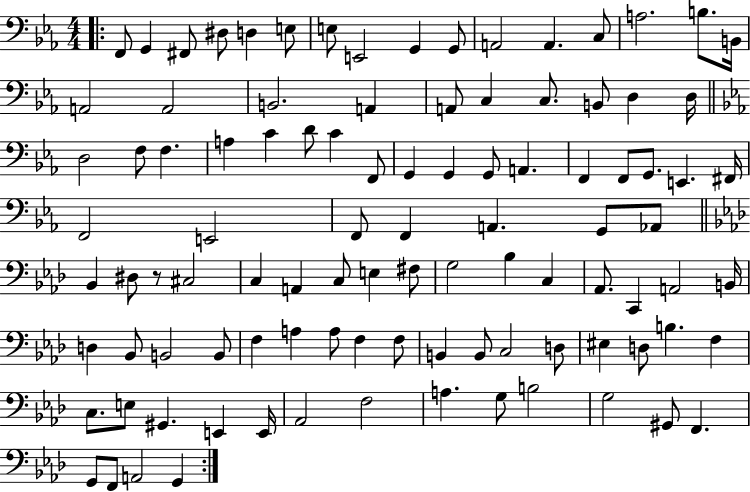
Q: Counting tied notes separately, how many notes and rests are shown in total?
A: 100